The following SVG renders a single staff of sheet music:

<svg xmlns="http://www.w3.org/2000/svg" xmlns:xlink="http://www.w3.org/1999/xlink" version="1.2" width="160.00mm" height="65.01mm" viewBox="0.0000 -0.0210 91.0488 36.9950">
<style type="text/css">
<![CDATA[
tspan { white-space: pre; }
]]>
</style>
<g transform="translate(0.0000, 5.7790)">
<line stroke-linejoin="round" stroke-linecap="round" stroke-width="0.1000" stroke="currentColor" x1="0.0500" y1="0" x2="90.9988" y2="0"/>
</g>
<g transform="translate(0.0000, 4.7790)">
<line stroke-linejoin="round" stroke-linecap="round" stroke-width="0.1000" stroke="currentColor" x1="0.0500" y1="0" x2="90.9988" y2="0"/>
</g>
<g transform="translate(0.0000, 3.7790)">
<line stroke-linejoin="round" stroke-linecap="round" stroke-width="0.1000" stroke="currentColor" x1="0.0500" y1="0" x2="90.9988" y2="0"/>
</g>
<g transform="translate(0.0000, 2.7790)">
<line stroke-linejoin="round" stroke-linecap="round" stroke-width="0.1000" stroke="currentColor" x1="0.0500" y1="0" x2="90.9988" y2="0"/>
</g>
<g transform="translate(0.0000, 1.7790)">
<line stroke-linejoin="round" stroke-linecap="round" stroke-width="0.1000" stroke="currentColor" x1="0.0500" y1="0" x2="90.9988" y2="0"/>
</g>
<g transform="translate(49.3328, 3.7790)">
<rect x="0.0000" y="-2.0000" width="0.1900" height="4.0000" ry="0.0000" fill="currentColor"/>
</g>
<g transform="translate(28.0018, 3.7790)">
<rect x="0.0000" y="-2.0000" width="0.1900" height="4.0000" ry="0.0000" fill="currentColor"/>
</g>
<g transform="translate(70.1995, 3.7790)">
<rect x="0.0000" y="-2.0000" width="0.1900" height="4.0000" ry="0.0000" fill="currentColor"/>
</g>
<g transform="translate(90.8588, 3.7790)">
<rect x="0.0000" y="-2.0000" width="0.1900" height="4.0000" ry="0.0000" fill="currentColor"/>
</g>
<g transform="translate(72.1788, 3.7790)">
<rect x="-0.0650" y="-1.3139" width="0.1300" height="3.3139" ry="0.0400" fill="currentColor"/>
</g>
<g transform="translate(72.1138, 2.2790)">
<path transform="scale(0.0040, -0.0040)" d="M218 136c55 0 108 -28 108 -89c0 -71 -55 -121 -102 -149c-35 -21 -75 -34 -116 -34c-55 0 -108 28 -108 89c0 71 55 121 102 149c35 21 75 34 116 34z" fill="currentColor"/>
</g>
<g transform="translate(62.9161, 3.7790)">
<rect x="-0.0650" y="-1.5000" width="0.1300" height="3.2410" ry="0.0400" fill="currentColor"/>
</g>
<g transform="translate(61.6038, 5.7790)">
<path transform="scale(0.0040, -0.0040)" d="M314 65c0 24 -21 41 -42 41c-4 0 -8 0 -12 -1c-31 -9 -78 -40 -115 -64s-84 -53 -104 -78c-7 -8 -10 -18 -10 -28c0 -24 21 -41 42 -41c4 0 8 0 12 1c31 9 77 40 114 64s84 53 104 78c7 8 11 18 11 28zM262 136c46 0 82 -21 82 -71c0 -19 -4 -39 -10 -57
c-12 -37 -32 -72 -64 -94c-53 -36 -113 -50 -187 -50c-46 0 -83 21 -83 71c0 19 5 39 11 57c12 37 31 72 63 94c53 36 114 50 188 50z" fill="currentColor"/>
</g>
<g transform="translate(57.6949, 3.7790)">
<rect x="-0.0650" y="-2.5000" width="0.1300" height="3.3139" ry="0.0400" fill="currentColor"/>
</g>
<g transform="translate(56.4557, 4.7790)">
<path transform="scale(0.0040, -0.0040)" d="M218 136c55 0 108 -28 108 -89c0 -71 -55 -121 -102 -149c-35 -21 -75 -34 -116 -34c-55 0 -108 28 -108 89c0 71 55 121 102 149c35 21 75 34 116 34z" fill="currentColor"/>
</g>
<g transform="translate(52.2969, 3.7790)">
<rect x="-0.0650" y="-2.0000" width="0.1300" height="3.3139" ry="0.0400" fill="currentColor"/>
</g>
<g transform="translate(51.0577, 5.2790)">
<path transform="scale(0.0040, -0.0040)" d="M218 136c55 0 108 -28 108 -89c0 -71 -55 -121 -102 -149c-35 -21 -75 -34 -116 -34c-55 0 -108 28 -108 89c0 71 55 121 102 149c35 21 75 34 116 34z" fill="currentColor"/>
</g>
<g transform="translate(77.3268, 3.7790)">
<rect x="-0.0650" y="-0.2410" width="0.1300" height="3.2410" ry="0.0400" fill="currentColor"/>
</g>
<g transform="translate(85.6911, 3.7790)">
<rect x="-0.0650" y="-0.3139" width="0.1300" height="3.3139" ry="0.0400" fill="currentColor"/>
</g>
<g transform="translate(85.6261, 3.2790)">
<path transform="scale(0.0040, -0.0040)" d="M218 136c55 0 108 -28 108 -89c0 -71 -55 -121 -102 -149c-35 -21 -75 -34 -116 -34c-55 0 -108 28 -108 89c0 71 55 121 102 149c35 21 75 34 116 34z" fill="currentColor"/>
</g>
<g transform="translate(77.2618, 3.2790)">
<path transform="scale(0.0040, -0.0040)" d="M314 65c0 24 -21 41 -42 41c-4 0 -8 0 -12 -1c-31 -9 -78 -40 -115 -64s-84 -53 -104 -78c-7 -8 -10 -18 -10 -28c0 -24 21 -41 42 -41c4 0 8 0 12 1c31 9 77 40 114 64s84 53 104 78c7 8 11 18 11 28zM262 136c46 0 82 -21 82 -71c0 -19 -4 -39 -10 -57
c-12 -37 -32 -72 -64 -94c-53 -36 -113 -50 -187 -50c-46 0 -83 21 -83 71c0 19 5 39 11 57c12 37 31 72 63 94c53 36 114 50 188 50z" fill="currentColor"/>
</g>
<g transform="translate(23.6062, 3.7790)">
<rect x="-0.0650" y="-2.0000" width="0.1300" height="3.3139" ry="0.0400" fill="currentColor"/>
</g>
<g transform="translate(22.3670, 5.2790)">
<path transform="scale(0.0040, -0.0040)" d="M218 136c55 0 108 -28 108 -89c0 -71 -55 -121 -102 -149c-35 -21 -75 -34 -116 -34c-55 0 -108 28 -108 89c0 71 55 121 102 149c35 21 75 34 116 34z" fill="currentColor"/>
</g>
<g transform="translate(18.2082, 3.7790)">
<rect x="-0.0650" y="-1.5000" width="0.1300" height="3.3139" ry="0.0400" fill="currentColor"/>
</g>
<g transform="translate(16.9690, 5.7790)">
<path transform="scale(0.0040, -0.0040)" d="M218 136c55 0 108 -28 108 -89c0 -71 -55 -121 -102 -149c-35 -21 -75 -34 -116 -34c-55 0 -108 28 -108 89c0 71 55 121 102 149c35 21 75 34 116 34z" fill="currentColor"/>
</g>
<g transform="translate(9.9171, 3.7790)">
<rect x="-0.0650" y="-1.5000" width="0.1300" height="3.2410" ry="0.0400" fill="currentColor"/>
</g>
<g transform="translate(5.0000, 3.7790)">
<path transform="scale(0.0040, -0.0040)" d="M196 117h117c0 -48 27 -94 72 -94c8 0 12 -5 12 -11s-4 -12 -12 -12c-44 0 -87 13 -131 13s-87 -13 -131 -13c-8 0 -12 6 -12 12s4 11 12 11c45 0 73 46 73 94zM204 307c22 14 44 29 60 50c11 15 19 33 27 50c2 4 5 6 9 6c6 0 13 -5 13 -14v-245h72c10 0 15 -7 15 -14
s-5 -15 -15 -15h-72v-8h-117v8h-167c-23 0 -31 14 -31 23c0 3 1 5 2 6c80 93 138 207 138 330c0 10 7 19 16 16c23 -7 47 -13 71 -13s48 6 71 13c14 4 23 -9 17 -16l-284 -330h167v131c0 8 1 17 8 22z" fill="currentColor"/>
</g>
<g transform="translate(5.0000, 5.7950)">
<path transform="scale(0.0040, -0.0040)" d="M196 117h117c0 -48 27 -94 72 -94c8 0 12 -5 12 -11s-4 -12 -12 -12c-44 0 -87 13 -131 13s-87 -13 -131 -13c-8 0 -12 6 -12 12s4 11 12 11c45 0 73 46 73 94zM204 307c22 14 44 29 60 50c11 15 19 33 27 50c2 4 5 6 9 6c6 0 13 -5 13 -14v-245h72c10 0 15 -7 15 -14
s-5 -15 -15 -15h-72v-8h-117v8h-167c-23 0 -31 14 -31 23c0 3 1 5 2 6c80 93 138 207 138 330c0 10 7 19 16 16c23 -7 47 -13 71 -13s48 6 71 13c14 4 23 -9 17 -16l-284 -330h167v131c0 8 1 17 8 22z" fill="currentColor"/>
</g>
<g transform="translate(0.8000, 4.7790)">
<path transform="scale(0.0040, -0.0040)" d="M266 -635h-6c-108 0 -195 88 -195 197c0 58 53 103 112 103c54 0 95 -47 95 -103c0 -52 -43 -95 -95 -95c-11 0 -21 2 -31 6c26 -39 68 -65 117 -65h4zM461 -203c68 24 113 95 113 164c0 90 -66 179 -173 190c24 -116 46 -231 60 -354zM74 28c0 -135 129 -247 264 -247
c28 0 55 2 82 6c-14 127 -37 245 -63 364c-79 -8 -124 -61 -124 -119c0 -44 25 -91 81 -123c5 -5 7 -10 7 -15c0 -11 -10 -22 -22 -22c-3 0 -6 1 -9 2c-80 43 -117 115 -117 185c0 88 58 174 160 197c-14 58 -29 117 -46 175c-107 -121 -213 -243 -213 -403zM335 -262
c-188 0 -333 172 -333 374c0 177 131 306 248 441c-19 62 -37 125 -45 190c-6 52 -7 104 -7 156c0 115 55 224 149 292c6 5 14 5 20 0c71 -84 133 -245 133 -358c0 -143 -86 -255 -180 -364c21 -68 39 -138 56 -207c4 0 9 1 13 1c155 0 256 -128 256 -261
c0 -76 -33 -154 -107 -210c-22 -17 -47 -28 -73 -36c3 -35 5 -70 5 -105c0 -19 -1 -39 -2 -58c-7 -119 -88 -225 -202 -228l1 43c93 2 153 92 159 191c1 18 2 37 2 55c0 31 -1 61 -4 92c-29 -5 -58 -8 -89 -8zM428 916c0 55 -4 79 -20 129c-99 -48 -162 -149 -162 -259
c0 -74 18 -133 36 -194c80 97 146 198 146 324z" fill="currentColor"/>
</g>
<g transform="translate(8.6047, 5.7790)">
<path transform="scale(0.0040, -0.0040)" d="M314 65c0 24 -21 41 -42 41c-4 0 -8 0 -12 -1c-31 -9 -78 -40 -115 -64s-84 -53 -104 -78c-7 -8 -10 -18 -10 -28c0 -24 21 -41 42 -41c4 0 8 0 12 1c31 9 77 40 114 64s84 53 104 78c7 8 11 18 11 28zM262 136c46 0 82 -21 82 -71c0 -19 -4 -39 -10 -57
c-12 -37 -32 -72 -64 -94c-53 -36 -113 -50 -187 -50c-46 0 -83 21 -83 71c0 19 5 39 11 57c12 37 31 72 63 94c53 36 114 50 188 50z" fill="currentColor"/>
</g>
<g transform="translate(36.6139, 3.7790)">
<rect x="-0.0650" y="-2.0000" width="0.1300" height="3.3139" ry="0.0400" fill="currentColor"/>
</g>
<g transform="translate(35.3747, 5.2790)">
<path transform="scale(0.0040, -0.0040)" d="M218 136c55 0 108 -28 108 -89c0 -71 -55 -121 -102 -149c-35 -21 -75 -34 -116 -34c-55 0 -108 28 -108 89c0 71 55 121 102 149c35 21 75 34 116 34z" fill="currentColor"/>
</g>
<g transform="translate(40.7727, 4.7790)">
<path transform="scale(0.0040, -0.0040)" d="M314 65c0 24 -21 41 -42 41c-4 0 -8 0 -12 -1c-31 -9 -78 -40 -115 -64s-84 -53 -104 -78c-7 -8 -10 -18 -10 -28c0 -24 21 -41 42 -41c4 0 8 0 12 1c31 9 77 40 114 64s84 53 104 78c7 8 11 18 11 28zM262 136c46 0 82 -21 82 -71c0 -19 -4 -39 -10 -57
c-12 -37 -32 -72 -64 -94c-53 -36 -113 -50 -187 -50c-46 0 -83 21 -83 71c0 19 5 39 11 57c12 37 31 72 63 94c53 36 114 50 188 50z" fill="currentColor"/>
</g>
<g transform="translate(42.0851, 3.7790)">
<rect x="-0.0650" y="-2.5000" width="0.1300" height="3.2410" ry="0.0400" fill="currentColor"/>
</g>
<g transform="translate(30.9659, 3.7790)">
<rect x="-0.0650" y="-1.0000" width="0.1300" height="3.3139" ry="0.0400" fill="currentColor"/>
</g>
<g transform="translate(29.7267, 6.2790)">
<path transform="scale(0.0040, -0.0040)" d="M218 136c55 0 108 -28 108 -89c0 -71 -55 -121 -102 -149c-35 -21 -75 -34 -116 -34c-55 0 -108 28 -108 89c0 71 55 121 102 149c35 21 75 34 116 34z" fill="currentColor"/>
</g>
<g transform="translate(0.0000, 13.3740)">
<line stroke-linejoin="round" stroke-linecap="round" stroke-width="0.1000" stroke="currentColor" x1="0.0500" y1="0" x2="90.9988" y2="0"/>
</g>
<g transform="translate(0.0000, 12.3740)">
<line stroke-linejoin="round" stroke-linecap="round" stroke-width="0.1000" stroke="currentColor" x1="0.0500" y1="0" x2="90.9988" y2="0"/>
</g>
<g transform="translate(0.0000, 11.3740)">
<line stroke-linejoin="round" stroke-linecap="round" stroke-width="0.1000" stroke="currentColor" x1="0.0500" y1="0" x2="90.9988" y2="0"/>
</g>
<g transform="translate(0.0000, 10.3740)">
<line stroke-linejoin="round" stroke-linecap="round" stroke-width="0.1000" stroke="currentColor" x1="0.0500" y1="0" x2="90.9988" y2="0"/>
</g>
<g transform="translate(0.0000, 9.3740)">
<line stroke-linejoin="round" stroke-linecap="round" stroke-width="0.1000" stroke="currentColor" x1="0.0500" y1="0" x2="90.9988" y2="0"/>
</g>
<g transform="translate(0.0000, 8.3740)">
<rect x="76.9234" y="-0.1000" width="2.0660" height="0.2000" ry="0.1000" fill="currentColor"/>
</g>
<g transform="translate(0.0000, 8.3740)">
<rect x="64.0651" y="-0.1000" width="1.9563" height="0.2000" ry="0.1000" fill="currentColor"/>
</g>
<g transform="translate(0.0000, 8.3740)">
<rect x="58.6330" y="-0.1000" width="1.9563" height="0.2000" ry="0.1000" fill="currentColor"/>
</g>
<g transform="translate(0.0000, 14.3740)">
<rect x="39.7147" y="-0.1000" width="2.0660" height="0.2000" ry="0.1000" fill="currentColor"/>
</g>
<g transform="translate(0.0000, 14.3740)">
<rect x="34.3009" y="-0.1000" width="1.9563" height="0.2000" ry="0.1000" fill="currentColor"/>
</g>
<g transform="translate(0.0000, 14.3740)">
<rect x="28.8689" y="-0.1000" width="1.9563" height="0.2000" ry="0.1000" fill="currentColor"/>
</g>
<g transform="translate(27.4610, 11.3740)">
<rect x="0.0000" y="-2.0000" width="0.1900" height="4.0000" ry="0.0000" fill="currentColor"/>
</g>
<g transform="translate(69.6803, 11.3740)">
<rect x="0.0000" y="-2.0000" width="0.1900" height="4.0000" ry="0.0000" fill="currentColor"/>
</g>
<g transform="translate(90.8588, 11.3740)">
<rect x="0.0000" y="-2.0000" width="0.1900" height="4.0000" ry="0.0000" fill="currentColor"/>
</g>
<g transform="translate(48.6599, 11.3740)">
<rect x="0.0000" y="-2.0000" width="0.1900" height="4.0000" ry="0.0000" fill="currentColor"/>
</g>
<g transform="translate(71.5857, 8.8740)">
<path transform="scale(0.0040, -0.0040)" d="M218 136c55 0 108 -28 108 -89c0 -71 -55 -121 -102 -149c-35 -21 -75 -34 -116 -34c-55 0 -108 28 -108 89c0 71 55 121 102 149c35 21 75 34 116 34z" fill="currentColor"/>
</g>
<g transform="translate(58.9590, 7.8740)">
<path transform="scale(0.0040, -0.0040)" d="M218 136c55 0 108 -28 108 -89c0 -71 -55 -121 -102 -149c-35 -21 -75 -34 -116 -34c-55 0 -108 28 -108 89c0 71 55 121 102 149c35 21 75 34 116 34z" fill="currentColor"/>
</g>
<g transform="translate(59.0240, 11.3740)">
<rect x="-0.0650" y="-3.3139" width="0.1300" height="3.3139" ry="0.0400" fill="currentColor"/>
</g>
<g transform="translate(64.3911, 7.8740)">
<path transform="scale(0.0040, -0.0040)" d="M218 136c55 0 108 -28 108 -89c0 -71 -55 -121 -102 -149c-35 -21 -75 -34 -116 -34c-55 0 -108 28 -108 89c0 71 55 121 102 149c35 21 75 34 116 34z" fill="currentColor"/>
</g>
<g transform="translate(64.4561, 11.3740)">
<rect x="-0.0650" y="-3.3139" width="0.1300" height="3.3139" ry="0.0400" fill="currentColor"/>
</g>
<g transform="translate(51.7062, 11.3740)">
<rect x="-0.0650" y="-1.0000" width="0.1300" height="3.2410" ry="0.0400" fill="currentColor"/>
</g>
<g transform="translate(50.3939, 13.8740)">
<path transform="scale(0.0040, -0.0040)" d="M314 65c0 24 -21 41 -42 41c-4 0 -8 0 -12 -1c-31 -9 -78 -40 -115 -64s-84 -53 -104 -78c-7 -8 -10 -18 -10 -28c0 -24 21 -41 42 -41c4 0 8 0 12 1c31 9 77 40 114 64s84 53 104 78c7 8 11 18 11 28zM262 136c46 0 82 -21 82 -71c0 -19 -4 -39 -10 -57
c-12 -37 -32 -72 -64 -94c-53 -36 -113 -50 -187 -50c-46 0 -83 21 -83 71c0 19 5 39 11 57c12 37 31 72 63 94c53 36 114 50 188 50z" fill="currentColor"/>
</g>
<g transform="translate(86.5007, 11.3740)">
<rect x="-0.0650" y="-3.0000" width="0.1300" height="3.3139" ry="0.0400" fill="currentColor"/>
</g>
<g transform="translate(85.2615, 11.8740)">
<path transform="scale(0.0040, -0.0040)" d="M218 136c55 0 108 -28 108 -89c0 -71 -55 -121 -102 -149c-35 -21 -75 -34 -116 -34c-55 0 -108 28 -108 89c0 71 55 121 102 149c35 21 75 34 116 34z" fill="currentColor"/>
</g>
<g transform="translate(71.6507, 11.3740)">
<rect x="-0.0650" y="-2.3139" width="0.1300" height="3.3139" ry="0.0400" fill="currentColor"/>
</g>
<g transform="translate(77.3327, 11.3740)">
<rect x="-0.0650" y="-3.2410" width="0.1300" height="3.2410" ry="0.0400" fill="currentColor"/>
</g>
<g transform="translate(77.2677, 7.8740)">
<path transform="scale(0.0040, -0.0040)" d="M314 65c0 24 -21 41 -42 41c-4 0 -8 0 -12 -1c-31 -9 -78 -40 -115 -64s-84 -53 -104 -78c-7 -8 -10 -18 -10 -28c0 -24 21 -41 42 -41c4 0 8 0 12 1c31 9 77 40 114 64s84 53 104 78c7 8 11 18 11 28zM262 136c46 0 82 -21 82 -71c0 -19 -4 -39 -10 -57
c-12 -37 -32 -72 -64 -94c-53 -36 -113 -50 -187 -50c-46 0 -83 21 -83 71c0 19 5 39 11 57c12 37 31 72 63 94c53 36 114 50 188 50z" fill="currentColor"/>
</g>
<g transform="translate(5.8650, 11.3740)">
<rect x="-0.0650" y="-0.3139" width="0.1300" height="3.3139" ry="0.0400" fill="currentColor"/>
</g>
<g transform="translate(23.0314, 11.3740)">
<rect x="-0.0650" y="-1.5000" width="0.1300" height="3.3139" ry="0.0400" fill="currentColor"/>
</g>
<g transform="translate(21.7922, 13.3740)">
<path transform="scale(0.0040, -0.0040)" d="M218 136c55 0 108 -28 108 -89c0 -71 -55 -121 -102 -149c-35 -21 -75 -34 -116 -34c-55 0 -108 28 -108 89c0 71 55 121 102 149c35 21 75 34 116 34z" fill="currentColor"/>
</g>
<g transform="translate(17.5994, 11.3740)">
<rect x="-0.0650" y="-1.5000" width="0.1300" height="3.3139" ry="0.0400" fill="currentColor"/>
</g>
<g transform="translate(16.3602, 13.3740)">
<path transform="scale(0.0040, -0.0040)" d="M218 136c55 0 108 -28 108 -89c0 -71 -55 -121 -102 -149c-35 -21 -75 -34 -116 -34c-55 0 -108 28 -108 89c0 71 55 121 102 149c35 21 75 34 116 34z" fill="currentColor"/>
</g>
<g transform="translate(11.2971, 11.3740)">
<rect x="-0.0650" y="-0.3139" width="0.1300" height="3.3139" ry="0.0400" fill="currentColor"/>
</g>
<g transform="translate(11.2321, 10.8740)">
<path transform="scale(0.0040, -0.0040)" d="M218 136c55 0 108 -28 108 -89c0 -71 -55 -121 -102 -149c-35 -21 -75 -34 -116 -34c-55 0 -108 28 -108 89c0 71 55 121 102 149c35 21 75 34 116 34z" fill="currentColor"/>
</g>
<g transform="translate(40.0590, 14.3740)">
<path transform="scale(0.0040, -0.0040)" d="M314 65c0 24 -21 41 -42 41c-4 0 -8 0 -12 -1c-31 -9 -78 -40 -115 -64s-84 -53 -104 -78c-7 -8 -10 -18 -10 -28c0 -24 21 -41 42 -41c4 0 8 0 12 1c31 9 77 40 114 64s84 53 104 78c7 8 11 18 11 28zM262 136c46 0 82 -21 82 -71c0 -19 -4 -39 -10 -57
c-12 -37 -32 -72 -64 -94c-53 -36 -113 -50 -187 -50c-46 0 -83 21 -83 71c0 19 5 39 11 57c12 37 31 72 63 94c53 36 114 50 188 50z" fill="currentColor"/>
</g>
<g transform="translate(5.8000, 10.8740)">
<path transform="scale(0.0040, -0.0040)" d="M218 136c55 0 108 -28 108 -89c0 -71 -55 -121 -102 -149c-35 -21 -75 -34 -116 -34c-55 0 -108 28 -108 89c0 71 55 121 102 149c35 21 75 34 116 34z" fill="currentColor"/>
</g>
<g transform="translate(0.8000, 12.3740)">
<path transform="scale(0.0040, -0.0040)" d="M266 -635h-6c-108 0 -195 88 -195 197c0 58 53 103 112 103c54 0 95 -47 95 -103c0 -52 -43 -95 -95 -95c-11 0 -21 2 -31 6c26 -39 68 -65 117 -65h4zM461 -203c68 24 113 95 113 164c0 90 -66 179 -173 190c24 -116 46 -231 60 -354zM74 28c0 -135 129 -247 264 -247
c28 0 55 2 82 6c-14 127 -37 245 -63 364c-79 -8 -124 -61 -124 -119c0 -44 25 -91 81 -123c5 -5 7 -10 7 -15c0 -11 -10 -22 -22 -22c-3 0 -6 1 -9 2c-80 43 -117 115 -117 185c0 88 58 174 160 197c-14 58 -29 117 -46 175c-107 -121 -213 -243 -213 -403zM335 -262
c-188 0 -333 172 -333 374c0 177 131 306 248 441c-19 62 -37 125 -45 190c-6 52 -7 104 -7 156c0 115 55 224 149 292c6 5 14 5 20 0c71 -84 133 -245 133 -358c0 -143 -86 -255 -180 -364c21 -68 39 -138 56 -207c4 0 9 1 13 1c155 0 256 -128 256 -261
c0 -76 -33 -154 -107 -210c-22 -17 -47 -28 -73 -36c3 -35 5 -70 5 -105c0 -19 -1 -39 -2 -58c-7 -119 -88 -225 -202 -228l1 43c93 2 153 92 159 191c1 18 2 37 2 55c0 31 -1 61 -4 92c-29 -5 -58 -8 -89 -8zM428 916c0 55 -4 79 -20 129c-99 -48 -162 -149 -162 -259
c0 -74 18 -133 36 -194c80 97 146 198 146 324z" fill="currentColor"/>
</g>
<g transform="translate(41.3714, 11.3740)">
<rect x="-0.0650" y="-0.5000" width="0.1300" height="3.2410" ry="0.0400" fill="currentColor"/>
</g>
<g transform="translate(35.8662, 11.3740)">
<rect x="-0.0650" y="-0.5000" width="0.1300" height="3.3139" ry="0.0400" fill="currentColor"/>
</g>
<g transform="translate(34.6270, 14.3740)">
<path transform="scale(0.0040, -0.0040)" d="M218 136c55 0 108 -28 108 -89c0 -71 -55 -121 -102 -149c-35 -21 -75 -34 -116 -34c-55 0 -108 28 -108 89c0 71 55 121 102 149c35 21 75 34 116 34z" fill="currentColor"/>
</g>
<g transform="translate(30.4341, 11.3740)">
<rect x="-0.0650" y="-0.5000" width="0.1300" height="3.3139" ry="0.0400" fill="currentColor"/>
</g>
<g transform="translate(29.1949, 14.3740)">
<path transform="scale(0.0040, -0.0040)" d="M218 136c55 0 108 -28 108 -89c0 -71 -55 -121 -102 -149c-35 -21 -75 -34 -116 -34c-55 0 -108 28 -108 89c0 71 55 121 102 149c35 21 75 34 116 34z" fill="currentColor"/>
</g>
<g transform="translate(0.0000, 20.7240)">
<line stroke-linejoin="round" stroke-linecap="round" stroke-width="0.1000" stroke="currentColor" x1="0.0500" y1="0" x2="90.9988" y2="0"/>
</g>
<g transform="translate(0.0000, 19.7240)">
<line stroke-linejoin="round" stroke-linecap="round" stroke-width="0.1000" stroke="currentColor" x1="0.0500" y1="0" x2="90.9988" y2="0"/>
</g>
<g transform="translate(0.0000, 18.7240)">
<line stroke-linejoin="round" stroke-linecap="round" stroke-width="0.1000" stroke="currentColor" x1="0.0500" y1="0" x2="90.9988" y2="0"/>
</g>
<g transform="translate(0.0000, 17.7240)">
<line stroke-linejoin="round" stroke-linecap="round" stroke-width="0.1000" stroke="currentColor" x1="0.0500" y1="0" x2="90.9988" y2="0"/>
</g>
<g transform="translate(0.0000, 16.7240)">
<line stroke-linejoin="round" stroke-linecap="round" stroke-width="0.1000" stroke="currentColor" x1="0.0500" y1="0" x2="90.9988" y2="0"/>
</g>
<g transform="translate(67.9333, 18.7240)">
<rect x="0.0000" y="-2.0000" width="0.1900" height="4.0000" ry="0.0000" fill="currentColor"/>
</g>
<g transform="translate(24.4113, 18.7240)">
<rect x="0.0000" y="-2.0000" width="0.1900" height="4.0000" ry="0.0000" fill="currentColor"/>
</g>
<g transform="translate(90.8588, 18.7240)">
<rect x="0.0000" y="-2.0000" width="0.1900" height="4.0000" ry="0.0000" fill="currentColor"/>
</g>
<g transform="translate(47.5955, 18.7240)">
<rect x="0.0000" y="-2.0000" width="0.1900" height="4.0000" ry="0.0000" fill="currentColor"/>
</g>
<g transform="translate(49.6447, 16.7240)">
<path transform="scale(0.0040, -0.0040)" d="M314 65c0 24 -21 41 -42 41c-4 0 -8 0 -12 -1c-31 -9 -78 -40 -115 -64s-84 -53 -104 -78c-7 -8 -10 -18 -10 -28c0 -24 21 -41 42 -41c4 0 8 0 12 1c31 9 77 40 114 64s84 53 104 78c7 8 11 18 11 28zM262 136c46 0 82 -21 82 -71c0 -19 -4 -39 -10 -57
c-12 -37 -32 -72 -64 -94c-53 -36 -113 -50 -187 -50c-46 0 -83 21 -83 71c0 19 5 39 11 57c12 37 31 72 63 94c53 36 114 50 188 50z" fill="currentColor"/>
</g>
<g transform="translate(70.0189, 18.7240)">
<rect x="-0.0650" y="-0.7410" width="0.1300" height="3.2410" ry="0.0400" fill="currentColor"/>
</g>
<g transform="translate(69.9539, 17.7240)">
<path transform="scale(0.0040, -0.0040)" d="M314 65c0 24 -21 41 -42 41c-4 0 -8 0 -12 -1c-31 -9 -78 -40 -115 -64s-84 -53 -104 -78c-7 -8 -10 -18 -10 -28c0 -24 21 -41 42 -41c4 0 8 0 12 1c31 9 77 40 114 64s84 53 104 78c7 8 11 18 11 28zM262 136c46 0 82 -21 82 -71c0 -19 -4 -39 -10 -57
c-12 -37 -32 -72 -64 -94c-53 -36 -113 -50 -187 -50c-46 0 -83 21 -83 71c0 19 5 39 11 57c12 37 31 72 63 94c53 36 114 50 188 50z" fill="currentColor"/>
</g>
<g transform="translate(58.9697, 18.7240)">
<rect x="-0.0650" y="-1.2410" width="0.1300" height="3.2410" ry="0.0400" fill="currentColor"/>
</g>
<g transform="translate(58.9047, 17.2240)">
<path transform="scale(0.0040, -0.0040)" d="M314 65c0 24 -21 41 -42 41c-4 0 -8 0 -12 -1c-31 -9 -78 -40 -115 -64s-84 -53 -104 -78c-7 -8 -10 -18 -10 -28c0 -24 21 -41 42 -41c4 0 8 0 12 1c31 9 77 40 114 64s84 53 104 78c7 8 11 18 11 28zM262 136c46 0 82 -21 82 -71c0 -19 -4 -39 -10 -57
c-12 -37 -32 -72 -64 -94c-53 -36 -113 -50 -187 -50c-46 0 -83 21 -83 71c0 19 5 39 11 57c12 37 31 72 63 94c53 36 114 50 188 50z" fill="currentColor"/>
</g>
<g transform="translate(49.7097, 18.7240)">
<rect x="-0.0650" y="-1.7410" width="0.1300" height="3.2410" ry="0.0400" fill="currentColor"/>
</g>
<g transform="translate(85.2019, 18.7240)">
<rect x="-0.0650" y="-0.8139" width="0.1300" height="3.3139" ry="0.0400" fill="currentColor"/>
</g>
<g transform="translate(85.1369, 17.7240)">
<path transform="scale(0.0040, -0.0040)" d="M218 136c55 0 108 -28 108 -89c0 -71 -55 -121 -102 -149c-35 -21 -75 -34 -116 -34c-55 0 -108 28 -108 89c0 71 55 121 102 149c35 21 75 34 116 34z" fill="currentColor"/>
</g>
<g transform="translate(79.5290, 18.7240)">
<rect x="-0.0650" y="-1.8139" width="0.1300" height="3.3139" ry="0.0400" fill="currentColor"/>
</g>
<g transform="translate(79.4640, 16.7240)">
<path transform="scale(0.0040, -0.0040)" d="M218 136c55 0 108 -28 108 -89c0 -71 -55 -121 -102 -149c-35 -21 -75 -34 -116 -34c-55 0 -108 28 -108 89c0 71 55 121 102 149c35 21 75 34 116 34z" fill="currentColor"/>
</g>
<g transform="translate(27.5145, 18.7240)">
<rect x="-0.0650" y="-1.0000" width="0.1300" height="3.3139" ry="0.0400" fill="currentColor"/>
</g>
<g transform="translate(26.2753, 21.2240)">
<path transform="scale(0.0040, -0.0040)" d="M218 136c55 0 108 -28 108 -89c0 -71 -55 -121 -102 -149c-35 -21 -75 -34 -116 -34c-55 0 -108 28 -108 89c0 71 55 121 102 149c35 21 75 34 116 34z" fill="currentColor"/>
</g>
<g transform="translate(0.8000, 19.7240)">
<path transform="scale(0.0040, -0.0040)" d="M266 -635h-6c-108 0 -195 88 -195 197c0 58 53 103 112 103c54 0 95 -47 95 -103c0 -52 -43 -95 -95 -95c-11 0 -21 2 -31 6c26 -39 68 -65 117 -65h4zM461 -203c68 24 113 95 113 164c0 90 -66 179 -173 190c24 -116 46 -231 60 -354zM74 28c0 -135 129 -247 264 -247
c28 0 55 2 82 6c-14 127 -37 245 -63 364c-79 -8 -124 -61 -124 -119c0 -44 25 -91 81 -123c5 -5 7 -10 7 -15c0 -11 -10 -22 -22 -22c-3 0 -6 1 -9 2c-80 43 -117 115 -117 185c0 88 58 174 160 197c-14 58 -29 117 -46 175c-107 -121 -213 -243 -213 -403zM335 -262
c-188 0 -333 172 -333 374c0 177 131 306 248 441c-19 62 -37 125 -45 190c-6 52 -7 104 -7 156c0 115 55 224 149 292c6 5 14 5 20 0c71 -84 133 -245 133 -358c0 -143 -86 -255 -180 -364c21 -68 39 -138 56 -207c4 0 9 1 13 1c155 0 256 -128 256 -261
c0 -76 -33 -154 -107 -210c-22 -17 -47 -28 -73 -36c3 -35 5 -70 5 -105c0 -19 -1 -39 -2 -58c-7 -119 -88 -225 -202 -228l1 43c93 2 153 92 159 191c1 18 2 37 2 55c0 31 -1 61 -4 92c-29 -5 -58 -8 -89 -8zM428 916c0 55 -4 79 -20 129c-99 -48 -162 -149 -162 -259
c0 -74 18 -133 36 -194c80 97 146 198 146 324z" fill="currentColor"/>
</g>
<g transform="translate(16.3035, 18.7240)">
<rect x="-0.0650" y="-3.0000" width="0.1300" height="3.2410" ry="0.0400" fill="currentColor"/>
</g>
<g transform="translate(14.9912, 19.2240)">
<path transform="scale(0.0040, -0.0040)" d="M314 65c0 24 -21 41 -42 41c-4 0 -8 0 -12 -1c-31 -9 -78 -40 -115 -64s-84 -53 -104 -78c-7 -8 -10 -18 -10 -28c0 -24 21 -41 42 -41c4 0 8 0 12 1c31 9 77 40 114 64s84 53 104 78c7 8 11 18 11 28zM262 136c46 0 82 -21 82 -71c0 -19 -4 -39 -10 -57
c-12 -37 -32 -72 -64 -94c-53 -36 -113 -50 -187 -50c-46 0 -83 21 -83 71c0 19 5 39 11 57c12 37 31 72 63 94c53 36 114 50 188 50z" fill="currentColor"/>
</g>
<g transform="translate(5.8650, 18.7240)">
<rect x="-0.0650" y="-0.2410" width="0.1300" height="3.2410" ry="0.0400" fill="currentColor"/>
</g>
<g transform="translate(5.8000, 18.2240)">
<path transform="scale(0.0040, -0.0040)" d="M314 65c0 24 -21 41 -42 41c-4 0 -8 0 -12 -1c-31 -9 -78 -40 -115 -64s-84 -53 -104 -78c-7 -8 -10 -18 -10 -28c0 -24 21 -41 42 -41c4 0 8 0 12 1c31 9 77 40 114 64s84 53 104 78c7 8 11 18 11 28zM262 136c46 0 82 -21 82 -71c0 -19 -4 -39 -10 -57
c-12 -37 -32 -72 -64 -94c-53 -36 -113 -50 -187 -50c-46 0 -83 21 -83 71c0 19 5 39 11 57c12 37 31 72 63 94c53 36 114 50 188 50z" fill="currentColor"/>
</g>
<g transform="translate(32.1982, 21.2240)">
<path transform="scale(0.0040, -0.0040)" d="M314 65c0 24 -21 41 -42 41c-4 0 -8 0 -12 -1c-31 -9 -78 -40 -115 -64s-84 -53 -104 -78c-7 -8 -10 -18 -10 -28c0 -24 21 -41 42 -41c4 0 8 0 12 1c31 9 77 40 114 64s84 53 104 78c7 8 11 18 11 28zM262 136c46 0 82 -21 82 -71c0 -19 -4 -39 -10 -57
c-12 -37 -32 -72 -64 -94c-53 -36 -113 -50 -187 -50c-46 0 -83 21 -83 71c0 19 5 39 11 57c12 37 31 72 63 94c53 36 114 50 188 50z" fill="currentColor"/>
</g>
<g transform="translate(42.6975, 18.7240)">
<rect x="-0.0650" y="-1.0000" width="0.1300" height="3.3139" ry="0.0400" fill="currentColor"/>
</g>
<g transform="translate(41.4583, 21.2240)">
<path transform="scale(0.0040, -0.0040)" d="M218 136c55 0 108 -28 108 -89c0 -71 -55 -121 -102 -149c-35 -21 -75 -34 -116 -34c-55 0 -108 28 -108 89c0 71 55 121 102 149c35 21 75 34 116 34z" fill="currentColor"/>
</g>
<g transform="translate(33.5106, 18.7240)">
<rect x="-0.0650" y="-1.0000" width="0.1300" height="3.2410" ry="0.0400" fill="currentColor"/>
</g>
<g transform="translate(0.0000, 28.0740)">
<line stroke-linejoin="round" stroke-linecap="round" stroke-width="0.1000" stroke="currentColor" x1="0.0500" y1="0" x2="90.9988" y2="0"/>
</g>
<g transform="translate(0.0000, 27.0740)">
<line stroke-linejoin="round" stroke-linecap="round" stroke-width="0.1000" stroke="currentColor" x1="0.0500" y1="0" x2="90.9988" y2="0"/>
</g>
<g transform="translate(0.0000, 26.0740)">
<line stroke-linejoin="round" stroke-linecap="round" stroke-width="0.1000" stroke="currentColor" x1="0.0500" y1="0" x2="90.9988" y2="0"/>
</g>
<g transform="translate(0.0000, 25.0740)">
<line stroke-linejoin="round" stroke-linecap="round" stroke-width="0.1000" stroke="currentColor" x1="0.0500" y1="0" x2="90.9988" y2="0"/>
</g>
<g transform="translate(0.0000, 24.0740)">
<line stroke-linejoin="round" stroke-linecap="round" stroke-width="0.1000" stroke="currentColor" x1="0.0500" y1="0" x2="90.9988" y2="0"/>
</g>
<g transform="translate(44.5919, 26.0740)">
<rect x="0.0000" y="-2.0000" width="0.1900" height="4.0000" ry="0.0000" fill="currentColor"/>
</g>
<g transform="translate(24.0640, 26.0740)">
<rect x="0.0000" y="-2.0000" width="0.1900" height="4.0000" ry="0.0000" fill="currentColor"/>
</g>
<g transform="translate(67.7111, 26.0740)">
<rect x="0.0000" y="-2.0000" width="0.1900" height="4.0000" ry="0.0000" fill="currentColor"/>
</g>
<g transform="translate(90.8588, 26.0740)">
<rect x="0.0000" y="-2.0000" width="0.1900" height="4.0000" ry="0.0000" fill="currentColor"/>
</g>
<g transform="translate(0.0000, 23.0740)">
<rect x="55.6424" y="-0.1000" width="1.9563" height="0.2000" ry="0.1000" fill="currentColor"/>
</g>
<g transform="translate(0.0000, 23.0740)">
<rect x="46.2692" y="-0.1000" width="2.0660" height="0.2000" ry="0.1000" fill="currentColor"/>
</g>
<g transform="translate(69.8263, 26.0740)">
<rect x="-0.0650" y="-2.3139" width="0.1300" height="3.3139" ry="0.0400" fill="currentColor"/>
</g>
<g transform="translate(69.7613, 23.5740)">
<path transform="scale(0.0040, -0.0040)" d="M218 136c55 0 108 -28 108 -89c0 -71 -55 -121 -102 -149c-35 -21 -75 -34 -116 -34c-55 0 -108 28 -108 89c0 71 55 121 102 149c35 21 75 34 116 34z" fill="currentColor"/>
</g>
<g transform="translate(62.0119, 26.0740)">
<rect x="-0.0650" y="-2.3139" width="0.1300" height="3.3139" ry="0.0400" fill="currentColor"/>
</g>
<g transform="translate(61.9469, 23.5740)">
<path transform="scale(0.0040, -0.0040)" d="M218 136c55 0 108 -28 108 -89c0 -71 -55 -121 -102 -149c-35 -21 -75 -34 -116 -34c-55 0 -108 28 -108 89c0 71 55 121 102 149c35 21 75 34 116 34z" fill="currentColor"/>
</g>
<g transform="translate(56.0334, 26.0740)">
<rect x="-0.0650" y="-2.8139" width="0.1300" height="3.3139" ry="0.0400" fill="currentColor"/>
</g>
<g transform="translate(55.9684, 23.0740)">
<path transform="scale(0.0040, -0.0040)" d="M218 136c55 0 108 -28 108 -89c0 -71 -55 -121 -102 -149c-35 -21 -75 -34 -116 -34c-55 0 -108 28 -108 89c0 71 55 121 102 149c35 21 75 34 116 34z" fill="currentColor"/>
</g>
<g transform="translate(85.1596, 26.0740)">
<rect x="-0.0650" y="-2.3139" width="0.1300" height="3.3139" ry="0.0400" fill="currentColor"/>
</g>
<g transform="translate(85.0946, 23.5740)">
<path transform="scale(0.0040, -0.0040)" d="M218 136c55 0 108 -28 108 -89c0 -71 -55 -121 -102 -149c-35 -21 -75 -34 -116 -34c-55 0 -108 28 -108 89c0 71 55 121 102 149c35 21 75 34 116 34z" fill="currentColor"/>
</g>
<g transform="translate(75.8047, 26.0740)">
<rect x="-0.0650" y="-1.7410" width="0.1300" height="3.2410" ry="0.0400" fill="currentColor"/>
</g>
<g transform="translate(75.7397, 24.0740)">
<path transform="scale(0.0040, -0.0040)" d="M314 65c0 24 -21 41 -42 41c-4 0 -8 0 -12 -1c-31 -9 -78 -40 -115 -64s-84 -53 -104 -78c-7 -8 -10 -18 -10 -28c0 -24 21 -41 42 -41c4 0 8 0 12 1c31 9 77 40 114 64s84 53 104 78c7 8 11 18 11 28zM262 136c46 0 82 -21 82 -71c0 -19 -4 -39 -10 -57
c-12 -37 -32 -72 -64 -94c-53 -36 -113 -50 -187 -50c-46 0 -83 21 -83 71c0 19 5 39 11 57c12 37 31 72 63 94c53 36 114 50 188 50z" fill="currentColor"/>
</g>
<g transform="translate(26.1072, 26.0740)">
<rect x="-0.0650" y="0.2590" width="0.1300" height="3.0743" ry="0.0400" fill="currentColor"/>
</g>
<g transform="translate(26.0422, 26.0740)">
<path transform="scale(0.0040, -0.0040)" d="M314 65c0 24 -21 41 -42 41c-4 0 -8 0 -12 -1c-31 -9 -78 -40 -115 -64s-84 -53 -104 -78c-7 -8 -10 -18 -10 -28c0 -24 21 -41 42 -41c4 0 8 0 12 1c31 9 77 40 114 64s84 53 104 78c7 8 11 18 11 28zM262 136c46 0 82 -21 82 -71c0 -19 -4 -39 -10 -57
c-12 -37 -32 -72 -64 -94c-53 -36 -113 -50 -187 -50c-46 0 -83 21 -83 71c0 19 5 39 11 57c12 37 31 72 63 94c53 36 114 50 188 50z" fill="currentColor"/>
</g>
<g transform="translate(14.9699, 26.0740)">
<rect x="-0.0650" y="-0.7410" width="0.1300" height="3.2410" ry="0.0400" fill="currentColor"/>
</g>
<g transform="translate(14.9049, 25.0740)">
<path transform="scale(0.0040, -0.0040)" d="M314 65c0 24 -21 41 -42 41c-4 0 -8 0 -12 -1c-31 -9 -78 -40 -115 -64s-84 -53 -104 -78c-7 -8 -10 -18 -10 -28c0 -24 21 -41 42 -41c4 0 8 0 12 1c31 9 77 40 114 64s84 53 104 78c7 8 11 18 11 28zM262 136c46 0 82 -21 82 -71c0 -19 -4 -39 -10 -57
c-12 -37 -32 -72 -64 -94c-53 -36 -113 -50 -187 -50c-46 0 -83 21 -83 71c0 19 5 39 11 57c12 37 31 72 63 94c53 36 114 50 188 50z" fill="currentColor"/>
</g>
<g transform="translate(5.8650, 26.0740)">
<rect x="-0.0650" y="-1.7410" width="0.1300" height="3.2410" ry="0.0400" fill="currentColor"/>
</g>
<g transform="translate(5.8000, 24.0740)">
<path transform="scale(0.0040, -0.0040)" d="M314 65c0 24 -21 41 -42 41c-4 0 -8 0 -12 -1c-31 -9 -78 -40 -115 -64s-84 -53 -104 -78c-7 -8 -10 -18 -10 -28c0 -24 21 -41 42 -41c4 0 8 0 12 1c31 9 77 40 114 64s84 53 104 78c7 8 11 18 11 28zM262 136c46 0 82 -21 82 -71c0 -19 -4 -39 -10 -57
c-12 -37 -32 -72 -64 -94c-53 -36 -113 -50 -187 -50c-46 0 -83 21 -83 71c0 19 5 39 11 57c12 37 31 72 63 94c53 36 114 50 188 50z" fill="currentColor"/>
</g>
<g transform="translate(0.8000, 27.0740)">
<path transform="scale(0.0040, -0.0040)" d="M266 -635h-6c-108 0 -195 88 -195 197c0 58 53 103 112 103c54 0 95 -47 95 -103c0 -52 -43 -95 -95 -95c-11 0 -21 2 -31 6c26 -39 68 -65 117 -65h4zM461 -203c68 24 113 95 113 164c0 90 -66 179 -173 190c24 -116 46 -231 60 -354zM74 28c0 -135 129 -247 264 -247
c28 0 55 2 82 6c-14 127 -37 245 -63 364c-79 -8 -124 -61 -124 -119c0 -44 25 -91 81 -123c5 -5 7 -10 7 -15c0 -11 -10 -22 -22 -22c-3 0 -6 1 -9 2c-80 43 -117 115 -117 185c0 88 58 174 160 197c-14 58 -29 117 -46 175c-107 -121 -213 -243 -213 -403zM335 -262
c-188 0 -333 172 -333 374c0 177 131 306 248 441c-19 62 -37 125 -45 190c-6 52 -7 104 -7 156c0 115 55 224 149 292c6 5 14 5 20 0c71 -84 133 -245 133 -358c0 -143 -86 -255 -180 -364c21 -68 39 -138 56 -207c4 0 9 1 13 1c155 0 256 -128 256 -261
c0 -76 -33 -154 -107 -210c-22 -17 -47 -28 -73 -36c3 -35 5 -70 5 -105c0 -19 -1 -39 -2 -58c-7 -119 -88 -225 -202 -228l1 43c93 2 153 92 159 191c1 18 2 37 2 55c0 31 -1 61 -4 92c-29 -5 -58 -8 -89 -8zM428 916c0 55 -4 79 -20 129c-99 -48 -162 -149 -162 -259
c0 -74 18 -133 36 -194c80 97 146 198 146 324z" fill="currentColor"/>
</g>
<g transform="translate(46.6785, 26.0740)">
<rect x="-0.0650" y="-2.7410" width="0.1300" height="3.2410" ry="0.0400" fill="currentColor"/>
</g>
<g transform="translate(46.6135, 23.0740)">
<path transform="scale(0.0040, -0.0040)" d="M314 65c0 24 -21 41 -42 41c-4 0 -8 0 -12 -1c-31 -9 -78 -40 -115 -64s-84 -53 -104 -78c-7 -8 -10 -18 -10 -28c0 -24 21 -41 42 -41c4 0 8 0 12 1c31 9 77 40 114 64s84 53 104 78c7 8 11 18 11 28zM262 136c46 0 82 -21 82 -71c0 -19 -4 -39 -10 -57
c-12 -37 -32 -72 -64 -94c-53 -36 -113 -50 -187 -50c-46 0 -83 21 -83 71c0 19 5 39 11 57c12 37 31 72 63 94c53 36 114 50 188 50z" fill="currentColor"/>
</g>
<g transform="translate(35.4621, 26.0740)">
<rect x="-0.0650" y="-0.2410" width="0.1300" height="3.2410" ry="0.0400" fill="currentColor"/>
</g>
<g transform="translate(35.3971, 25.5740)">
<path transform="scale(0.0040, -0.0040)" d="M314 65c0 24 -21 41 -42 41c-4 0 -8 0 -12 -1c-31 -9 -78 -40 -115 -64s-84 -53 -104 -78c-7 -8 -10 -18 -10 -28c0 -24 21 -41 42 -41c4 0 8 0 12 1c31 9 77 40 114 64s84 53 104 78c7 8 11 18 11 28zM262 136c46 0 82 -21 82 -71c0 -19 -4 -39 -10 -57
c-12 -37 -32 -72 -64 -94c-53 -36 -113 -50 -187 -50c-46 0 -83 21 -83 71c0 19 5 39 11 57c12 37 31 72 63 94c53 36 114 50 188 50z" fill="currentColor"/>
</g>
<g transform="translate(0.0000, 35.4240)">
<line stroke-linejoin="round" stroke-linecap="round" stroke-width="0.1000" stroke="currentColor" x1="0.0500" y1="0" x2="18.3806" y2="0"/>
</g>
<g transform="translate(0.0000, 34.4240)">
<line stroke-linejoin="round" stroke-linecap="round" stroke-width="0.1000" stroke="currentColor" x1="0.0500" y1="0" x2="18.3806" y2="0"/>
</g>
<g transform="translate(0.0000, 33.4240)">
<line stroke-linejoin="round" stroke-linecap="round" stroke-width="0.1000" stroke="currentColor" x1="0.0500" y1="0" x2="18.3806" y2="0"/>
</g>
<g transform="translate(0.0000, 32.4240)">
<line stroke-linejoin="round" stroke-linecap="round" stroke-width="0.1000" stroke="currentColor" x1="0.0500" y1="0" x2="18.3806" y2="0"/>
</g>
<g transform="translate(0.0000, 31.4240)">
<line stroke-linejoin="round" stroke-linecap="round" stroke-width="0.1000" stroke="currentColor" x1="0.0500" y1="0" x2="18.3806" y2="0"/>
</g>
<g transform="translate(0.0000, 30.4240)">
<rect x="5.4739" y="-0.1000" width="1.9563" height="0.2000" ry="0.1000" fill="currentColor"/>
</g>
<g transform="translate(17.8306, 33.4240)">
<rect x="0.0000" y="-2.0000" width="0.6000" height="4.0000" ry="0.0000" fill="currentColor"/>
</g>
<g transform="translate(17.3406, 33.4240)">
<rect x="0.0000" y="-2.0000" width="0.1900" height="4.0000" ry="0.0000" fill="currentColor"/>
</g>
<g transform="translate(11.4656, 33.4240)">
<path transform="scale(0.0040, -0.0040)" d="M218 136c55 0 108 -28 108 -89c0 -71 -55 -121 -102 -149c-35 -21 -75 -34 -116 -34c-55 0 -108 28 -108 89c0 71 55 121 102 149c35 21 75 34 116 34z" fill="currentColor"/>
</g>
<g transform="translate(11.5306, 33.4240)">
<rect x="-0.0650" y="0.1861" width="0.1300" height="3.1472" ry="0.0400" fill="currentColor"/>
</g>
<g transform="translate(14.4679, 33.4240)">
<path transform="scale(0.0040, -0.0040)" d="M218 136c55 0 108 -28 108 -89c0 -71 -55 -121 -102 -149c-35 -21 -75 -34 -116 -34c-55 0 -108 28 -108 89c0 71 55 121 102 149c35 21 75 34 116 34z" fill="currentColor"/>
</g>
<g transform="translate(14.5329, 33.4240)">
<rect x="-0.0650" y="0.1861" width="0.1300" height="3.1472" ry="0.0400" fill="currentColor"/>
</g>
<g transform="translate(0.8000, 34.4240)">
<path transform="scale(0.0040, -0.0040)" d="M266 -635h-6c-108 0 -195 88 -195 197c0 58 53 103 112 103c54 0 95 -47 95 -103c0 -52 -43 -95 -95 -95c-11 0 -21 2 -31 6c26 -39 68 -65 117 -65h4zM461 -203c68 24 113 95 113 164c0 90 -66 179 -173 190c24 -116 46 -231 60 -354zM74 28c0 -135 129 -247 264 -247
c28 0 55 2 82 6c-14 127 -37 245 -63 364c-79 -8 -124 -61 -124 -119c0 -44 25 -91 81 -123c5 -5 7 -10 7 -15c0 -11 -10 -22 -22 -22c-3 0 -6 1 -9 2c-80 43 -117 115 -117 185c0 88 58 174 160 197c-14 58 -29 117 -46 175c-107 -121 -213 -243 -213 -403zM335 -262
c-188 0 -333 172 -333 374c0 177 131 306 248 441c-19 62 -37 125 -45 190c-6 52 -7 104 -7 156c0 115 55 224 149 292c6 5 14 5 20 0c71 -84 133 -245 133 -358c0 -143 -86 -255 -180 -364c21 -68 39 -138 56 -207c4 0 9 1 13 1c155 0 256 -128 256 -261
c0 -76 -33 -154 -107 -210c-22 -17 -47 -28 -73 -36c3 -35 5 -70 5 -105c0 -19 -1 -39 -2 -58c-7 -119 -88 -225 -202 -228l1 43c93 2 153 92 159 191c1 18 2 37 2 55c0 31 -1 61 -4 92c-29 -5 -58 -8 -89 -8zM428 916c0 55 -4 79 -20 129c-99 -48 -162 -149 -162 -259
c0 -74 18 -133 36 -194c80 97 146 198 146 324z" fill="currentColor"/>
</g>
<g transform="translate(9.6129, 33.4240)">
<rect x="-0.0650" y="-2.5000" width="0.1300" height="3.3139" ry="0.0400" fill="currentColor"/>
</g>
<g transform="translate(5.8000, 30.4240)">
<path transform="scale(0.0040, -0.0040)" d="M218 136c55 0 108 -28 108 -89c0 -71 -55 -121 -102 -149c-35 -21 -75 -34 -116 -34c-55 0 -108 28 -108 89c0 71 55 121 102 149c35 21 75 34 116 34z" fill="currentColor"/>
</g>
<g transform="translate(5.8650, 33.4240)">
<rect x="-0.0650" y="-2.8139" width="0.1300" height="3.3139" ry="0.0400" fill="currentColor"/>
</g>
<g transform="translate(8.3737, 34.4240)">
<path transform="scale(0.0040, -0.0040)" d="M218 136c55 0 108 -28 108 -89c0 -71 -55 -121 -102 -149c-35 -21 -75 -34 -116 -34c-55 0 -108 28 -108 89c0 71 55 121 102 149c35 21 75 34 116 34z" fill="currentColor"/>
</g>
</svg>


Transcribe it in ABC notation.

X:1
T:
M:4/4
L:1/8
K:C
E4 E2 F2 | D2 F2 G4 | F2 G2 E4 | e2 c4 c2 |
c2 c2 E2 E2 | C2 C2 C4 | D4 b2 b2 | g2 b4 A2 |
c4 A4 | D2 D4 D2 | f4 e4 | d4 f2 d2 |
f4 d4 | B4 c4 | a4 a2 g2 | g2 f4 g2 |
a2 G2 B2 B2 |]